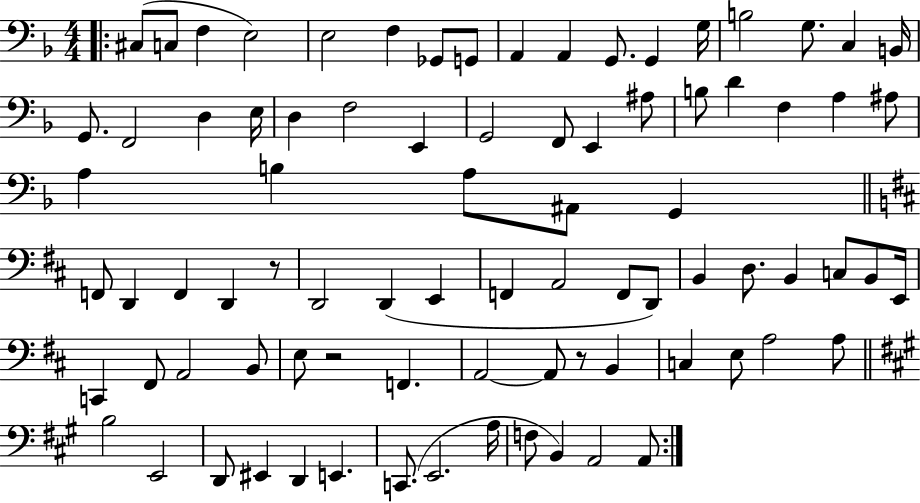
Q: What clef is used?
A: bass